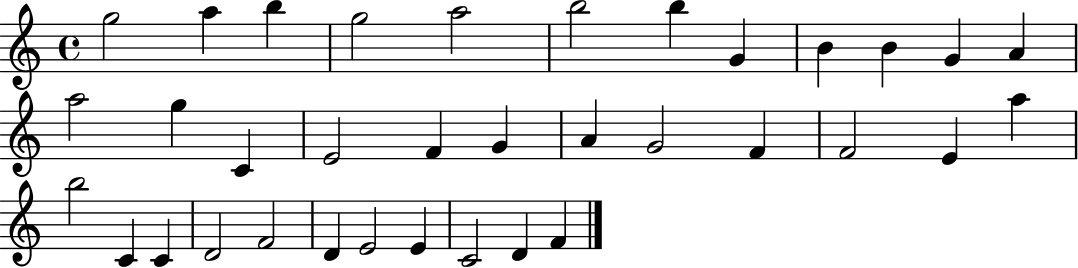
X:1
T:
M:C
L:1/8
K:C
g4 a2 b2 | g4 a4 | b4 b2 G2 | B2 B2 G2 A2 |
a4 g2 C2 | E4 F2 G2 | A2 G4 F2 | F4 E2 a2 |
b4 C2 C2 | D4 F4 | D2 E4 E2 | C4 D2 F2 |]